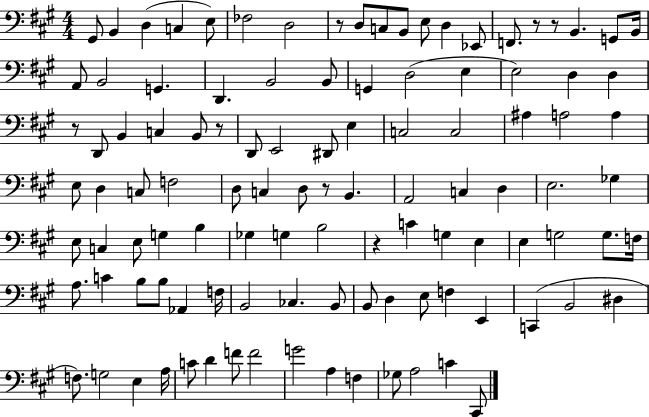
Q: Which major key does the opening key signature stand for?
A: A major